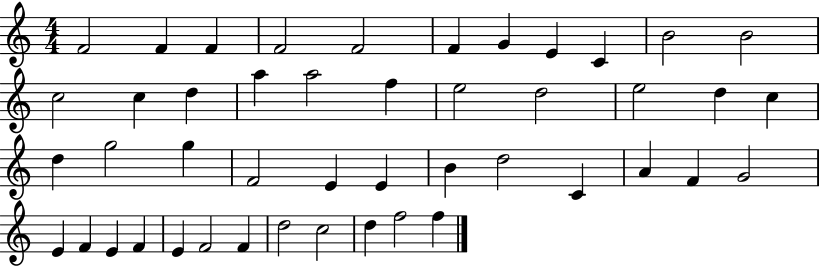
X:1
T:
M:4/4
L:1/8
K:C
F4 F2 F2 | F4 F4 | F2 G2 E2 C2 | B4 B4 |
c4 c2 d2 | a2 a4 f2 | e4 d4 | e4 d2 c2 |
d2 g4 g2 | F4 E2 E2 | B2 d4 C2 | A2 F2 G4 |
E2 F2 E2 F2 | E2 F4 F2 | d4 c4 | d2 f4 f2 |]